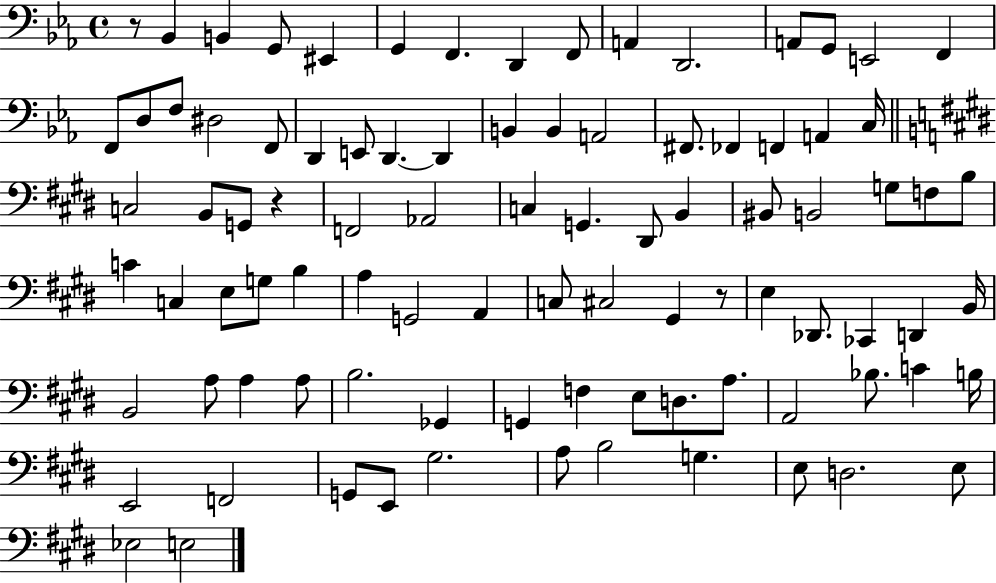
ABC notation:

X:1
T:
M:C
L:1/8
K:Eb clef=bass
z B,,2 =B,,2 G,, ^E,,2 | G,,2 F,,3 D,,2 F,, | =A,,2 D,,6 | =A,, G,, =E,,4 F,,2 |
F,, D, F, ^D,4 F,, | D,,2 =E,, D,,3- D,,2 | =B,,2 =B,,2 =A,,4 | ^F,,3/2 _F,,2 =F,,2 =A,,2 C,/2 ||
K:E clef=bass
=C,4 B,, =G,, z2 | =F,,4 _A,,4 | =C,2 =G,,3 D,, B,,2 | ^B,, =B,,4 =G, =F, =B, |
=C2 =C,2 E, =G, B,2 | A,2 =G,,4 A,,2 | =C, ^C,4 G,,2 z | E,2 _D,,3/2 _C,,2 =D,,2 B,,/2 |
B,,4 A, A,2 A, | B,6 _G,,2 | =G,,2 =F,2 E, =D,3/2 A,3/2 | A,,4 _B,3/2 =C2 =B,/2 |
E,,4 =F,,4 | =G,, E,, ^G,6 | A, B,4 =G,3 | E, =D,6 E, |
_E,4 =E,4 |]